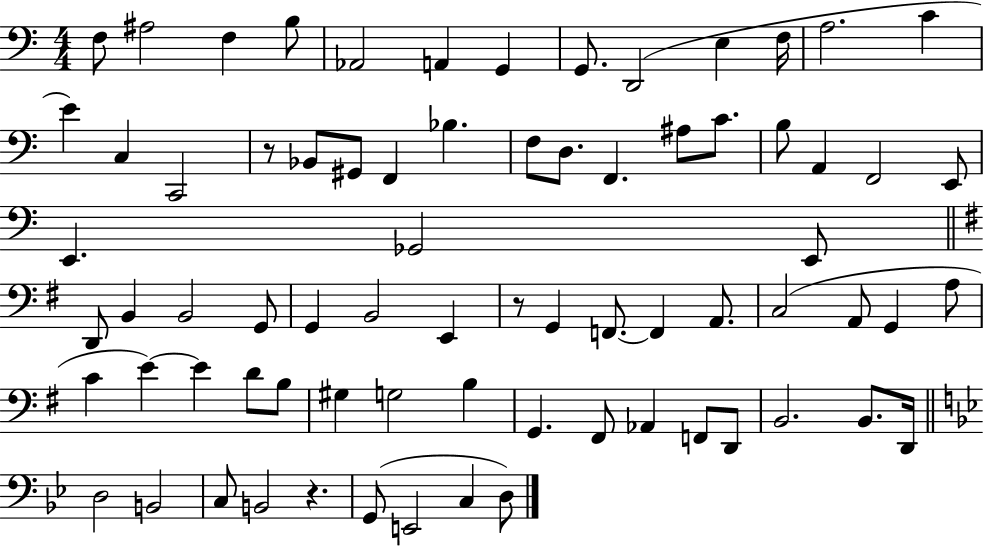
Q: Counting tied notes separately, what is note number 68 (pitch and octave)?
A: G2